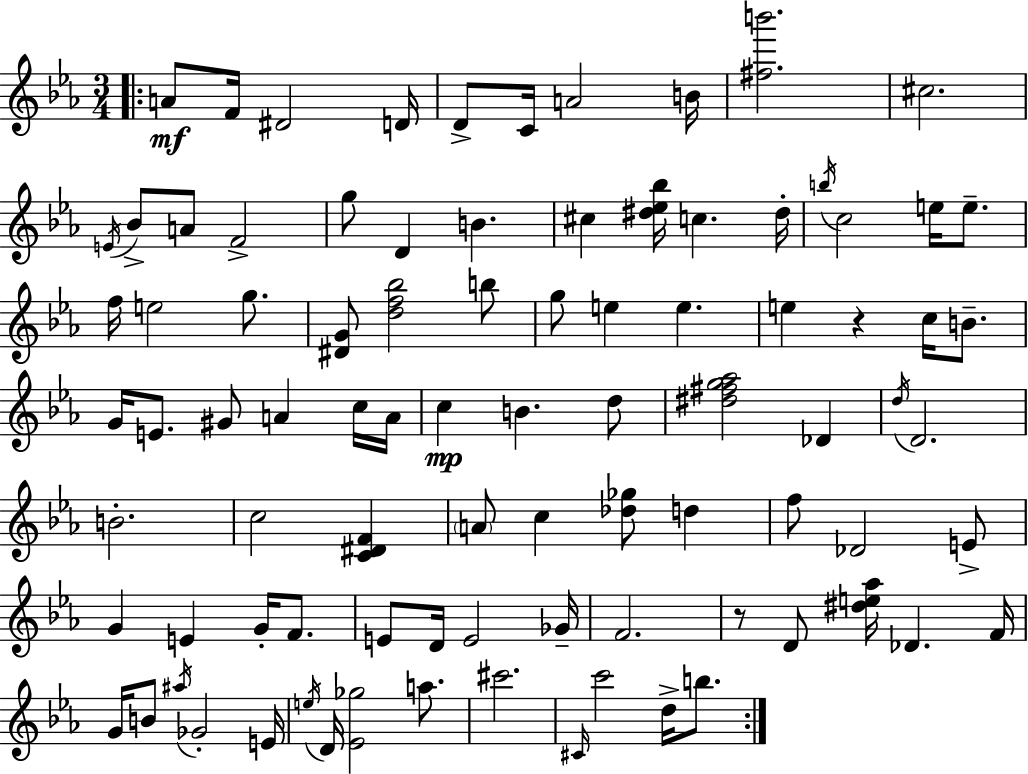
X:1
T:
M:3/4
L:1/8
K:Cm
|: !mf!=A F/2 ^D4 =D/2 | !accent!D C/2 =A4 =B/2 | [^f=b']6 | ^c6 |
{/=E/2} !accent!B =A !accent!F4 | g D2 =B3 | ^c2 [^deb]/2 =c3 .^d/2 | {/=b/2} c4 =e/2 !tenuto!=e3/2 |
f/2 =e4 g3/2 | [^DG] [=dfb]4 =b | g =e2 =e3 | =e2 z2 c/2 !tenuto!=B3/2 |
G/2 =E3/2 ^G =A2 c/2 =A/2 | !mp!c2 =B3 d | [^d^fga]4 _D2 | {/d/2} D6 |
.=B6 | c4 [C^DF]2 | =A c2 [_d_g] =d2 | f _D4 !accent!=E |
G2 =E2 .G/2 F3/2 | =E D/2 =E4 !tenuto!_G/2 | F6 | z D [^d=ea]/2 _D3 F/2 |
G/2 =B {/^a/2} ._G4 =E/2 | {/=e/2} D/2 [_E_g]4 =a3/2 | ^c'6 | {^C/2} =c'4 !accent!d/2 =b3/2 :|